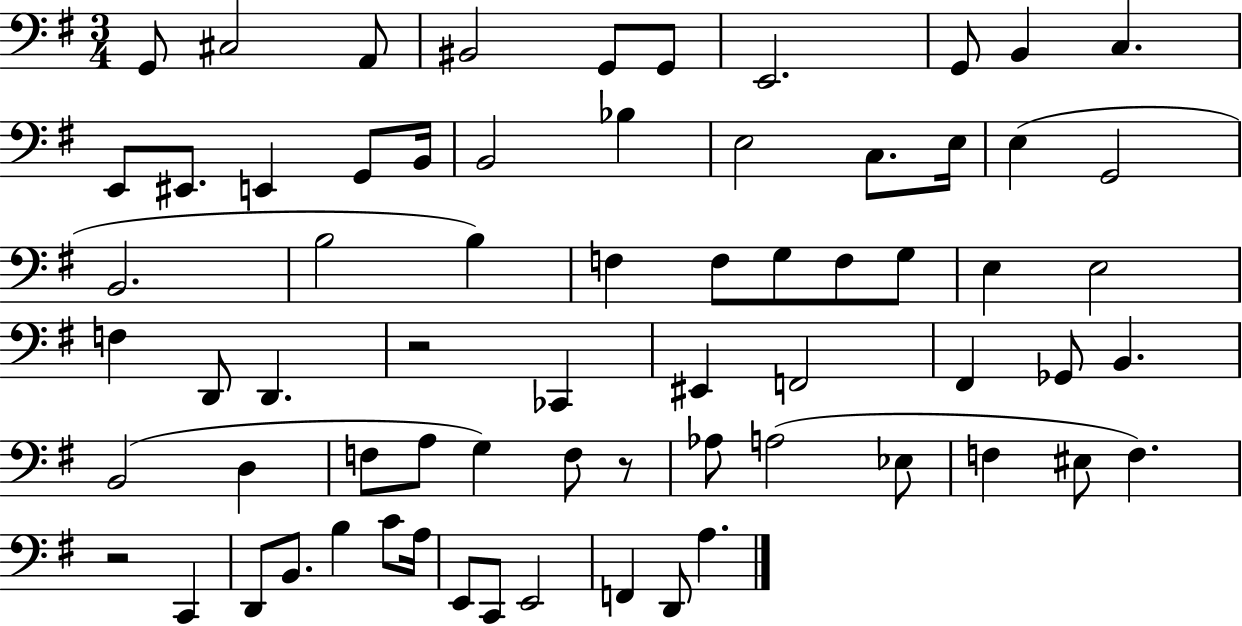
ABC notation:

X:1
T:
M:3/4
L:1/8
K:G clef=bass
G,, ^C,4 A,, | ^B,,4 G,, G,, | E,,6 | G,, B,,2 C,3 |
E,, ^E,,3/2 =E,,2 G,, B,,/2 | B,,4 _B,2 | E,4 C,3/2 E,/2 | (E,2 G,,4 |
B,,6 | B,4 B,2) | =F,2 =F, G, =F, G, | E,2 E,4 |
=F,2 D,, D,,3 | z4 _C,,2 | ^E,,2 =F,,4 | F,,2 _G,, B,,3 |
(B,,4 D,2 | =F, A, G,2) =F, z | _A, (=A,4 _E, | =F,2 ^E, =F,3) |
z4 C,,2 | D,, B,,3/2 B,2 C A,/2 | E,, C,, E,,4 | =F,,2 D,, A,3 |]